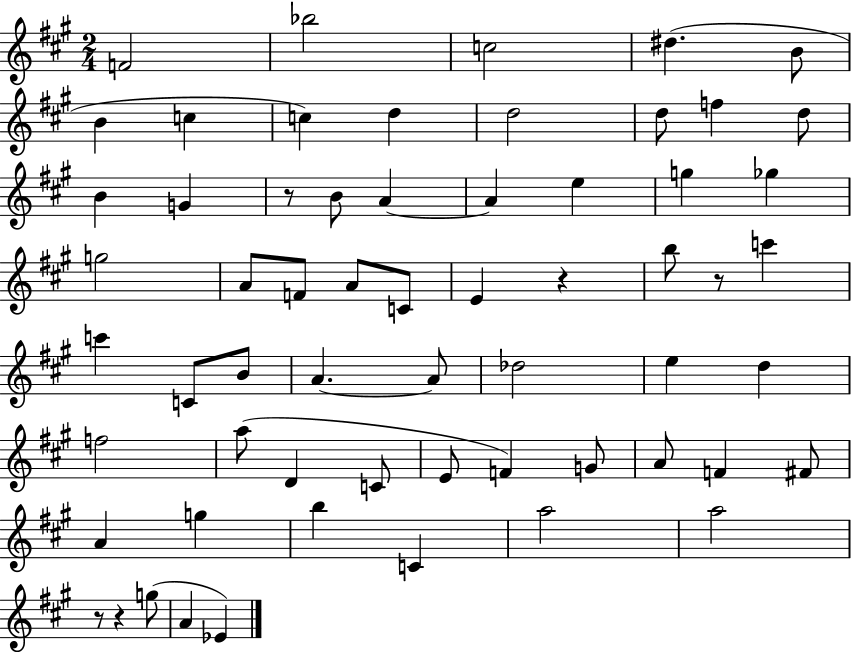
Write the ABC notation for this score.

X:1
T:
M:2/4
L:1/8
K:A
=F4 | _b4 | =c4 | (^d3 B |
B2 =c2 | =c2) d2 | d4 | d =f2 d |
B2 =G2 | z B A2- | A2 e2 | =g2 _g2 |
=g4 | A =F A =C | E2 z2 | b z =c'2 |
=c'2 =C B | A3- A | _d4 | e2 d2 |
=f4 | (a D2 =C | E =F2) =G | A =F2 ^F |
A2 =g2 | b2 =C2 | a4 | a4 |
z z2 (=g | A2 _E2) |]